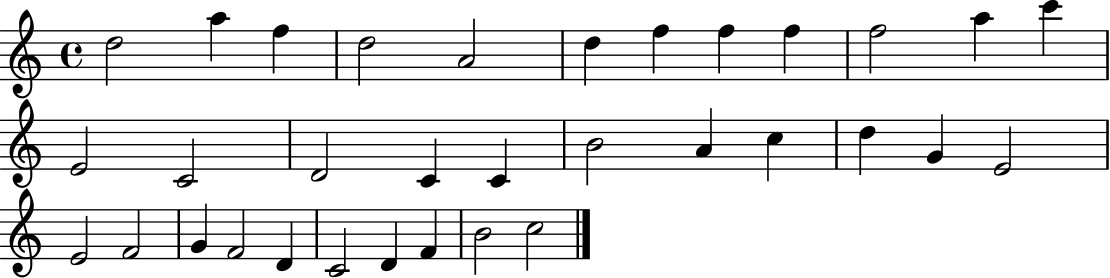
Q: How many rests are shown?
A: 0